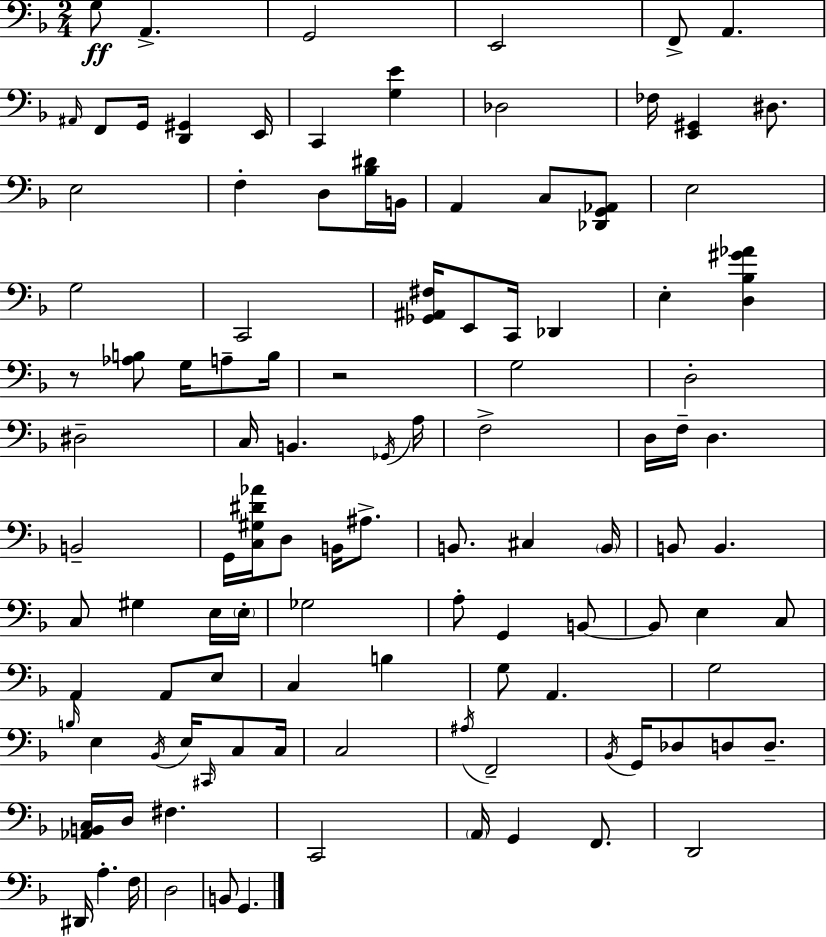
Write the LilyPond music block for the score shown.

{
  \clef bass
  \numericTimeSignature
  \time 2/4
  \key f \major
  g8\ff a,4.-> | g,2 | e,2 | f,8-> a,4. | \break \grace { ais,16 } f,8 g,16 <d, gis,>4 e,16 | c,4 <g e'>4 | des2 | fes16 <e, gis,>4 dis8. | \break e2 | f4-. d8 <bes dis'>16 b,16 | a,4 c8 <des, g, aes,>8 | e2 | \break g2 | c,2 | <ges, ais, fis>16 e,8 c,16 des,4 | e4-. <d bes gis' aes'>4 | \break r8 <aes b>8 g16 a8-- b16 | r2 | g2 | d2-. | \break dis2-- | c16 b,4. \acciaccatura { ges,16 } a16 | f2-> | d16 f16-- d4. | \break b,2-- | g,16 <c gis dis' aes'>16 d8 b,16 ais8.-> | b,8. cis4 \parenthesize b,16 | b,8 b,4. | \break c8 gis4 e16 \parenthesize e16-. | ges2 | a8-. g,4 b,8~ | b,8 e4 c8 | \break a,4 a,8 e8 | c4 b4 | g8 a,4. | g2 | \break \grace { b16 } e4 \acciaccatura { bes,16 } e16 \grace { cis,16 } c8 c16 | c2 | \acciaccatura { ais16 } f,2-- | \acciaccatura { bes,16 } g,16 des8 d8 d8.-- | \break <aes, b, c>16 d16 fis4. | c,2 | \parenthesize a,16 g,4 f,8. | d,2 | \break dis,16 a4.-. f16 | d2 | b,8 g,4. | \bar "|."
}